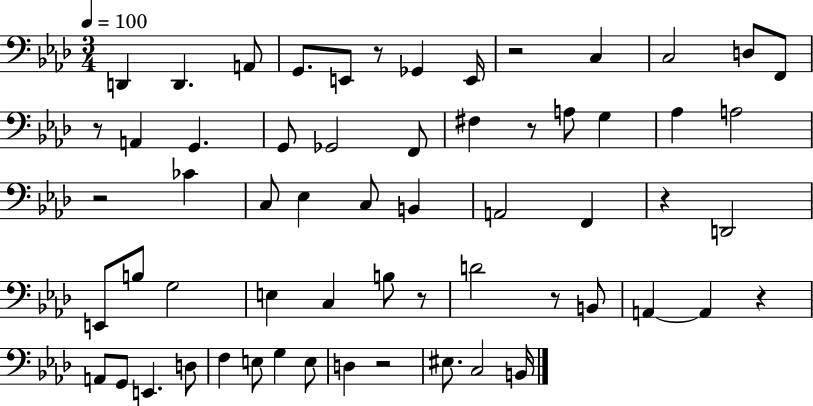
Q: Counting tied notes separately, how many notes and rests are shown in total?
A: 61